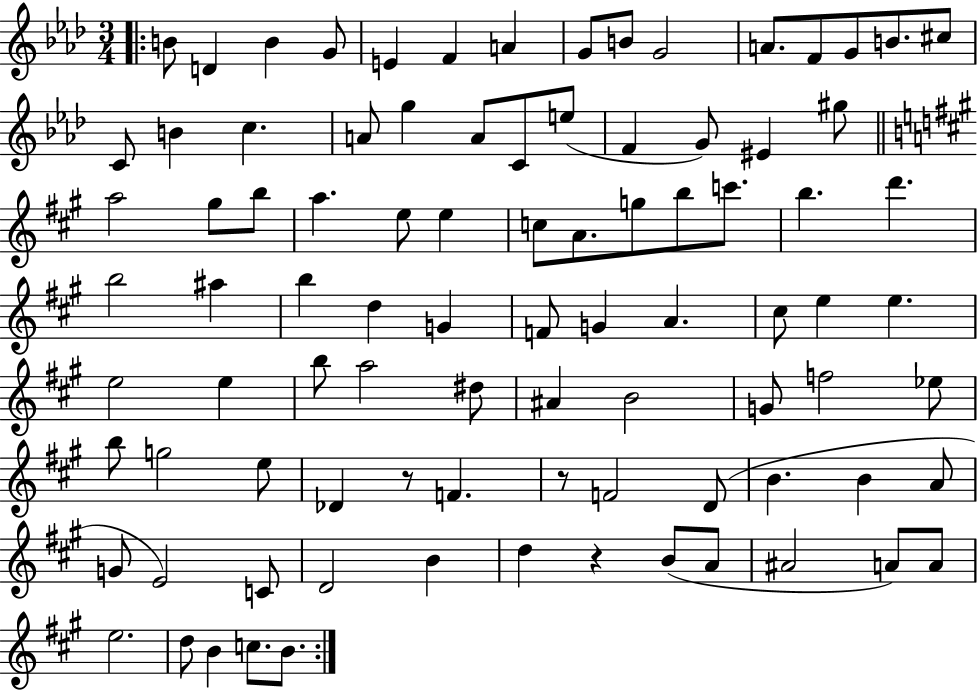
{
  \clef treble
  \numericTimeSignature
  \time 3/4
  \key aes \major
  \repeat volta 2 { \bar ".|:" b'8 d'4 b'4 g'8 | e'4 f'4 a'4 | g'8 b'8 g'2 | a'8. f'8 g'8 b'8. cis''8 | \break c'8 b'4 c''4. | a'8 g''4 a'8 c'8 e''8( | f'4 g'8) eis'4 gis''8 | \bar "||" \break \key a \major a''2 gis''8 b''8 | a''4. e''8 e''4 | c''8 a'8. g''8 b''8 c'''8. | b''4. d'''4. | \break b''2 ais''4 | b''4 d''4 g'4 | f'8 g'4 a'4. | cis''8 e''4 e''4. | \break e''2 e''4 | b''8 a''2 dis''8 | ais'4 b'2 | g'8 f''2 ees''8 | \break b''8 g''2 e''8 | des'4 r8 f'4. | r8 f'2 d'8( | b'4. b'4 a'8 | \break g'8 e'2) c'8 | d'2 b'4 | d''4 r4 b'8( a'8 | ais'2 a'8) a'8 | \break e''2. | d''8 b'4 c''8. b'8. | }
}